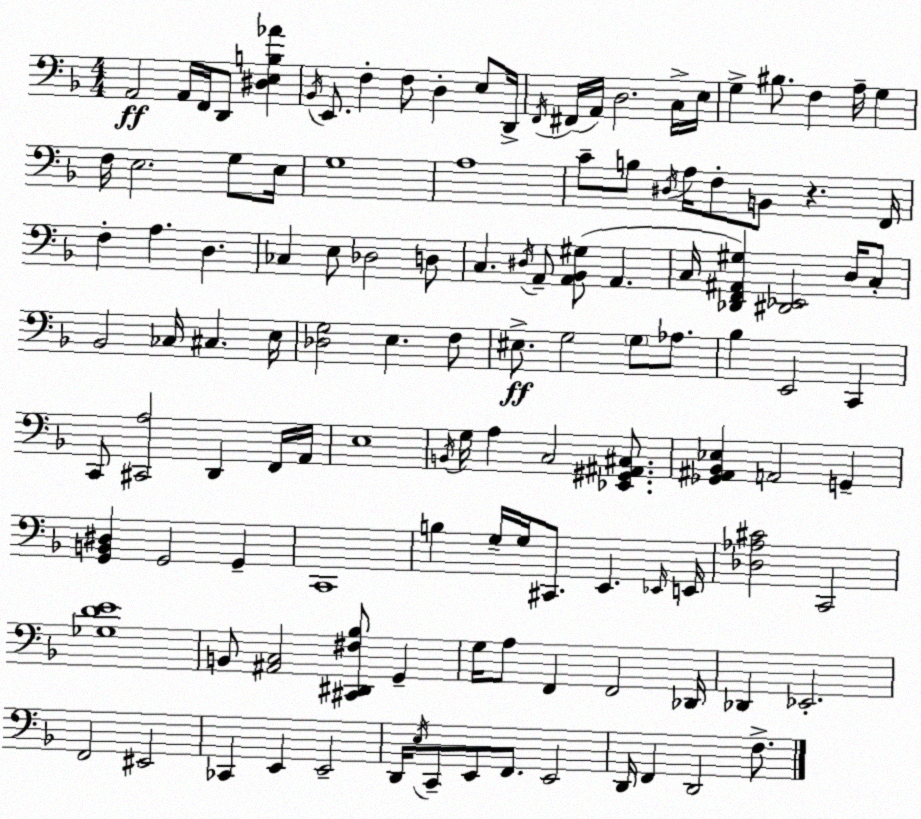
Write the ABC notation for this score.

X:1
T:
M:4/4
L:1/8
K:Dm clef=bass
!ff!A,,4 A,,/2 F,,/2 D,, [^D,E,=B,_A]2 | {/B,,/2} E,,3/2 .F,2 F, .D,2 E, !accent!D,,/2 | {/F,,/2} (^F,,/2 A,,/2) D,6 !accent!C,/2 E,/2 | !accent!G,2 ^B,3/2 F,2 !tenuto!A,/2 G,2 |
F,/2 E,6 G, E,/2 | G,8 | A,8 | !tenuto!C =B, {/^D,/2} A,/2 .F, =B,, z3 F,,/2 |
.F,2 A,3 D,3 | _C,2 E, _D,4 =D, | C,3 {/^D,/2} !tenuto!A,, ([A,,B,,^G,] A,,3 | C,/2 [_D,,F,,^A,,^G,]2) [^D,,_E,,]4 =D,/2 .C, |
B,,4 _C,/2 ^C,3 E,/2 | [_D,G,]4 E,3 F, | !ff!!accent!^E,3/2 G,4 G, _A,3/2 | B,2 E,,4 C,,2 |
C,, [^C,,A,]4 D,,2 F,,/2 A,,/2 | E,8 | {/=B,,/2} G,/2 A,2 C,4 [_E,,^G,,^A,,^C,]3/2 | [_G,,^A,,B,,_E,]2 =A,,4 !tenuto!=G,,2 |
[G,,=B,,^D,]2 G,,4 !tenuto!G,,2 | C,,8 | =B,2 !tenuto!G,/2 G,/2 ^C,,3/2 E,,3 {_E,,/2} =E,,/2 | [_D,_A,^C]4 =C,,4 |
[_G,DE]8 | =B,, [^A,,C,]4 [^C,,^D,,^F,_B,] !tenuto!G,,2 | G,/2 A, F,,2 F,,4 _D,,/2 | _D,,2 ._E,,6 |
F,,4 ^E,,4 | _C,,2 E,,2 !tenuto!E,,4 | D,,/2 {/E,/2} !tenuto!C,, E,, F,,3/2 E,,4 | D,,/2 F,,2 D,,4 !accent!F,3/2 |]